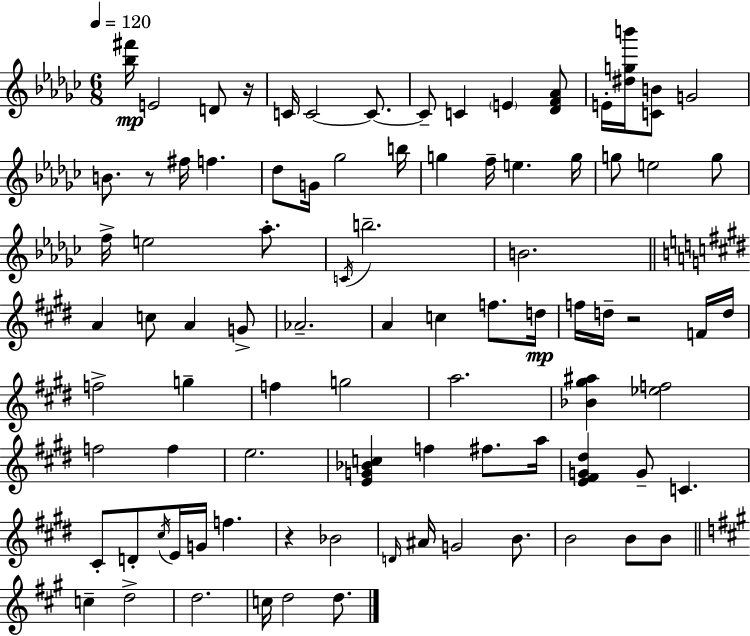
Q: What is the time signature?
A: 6/8